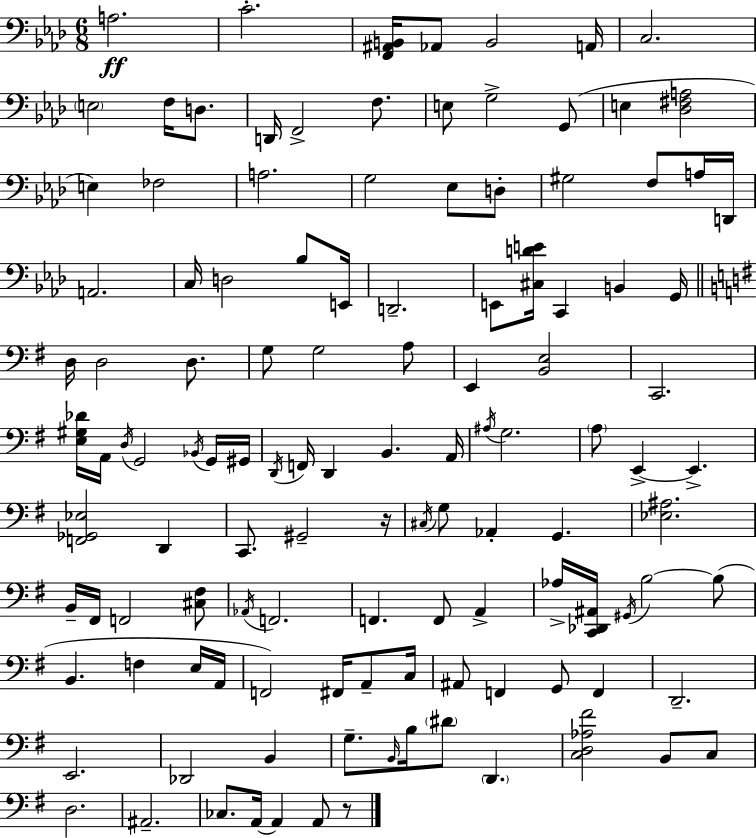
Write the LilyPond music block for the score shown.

{
  \clef bass
  \numericTimeSignature
  \time 6/8
  \key aes \major
  a2.\ff | c'2.-. | <f, ais, b,>16 aes,8 b,2 a,16 | c2. | \break \parenthesize e2 f16 d8. | d,16 f,2-> f8. | e8 g2-> g,8( | e4 <des fis a>2 | \break e4) fes2 | a2. | g2 ees8 d8-. | gis2 f8 a16 d,16 | \break a,2. | c16 d2 bes8 e,16 | d,2.-- | e,8 <cis d' e'>16 c,4 b,4 g,16 | \break \bar "||" \break \key g \major d16 d2 d8. | g8 g2 a8 | e,4 <b, e>2 | c,2. | \break <e gis des'>16 a,16 \acciaccatura { d16 } g,2 \acciaccatura { bes,16 } g,16 gis,16 | \acciaccatura { d,16 } f,16 d,4 b,4. a,16 | \acciaccatura { ais16 } g2. | \parenthesize a8 e,4->~ e,4.-> | \break <f, ges, ees>2 d,4 | c,8. gis,2-- r16 | \acciaccatura { cis16 } g8 aes,4-. g,4. | <ees ais>2. | \break b,16-- fis,16 f,2 <cis fis>8 | \acciaccatura { aes,16 } f,2. | f,4. f,8 a,4-> | aes16-> <c, des, ais,>16 \acciaccatura { gis,16 } b2~ b8( | \break b,4. f4 e16 a,16 | f,2) fis,16 a,8-- c16 | ais,8 f,4 g,8 f,4 | d,2.-- | \break e,2. | des,2 b,4 | g8.-- \grace { b,16 } b16 \parenthesize dis'8 \parenthesize d,4. | <c d aes fis'>2 b,8 c8 | \break d2. | ais,2.-- | ces8. a,16~ a,4 a,8 r8 | \bar "|."
}